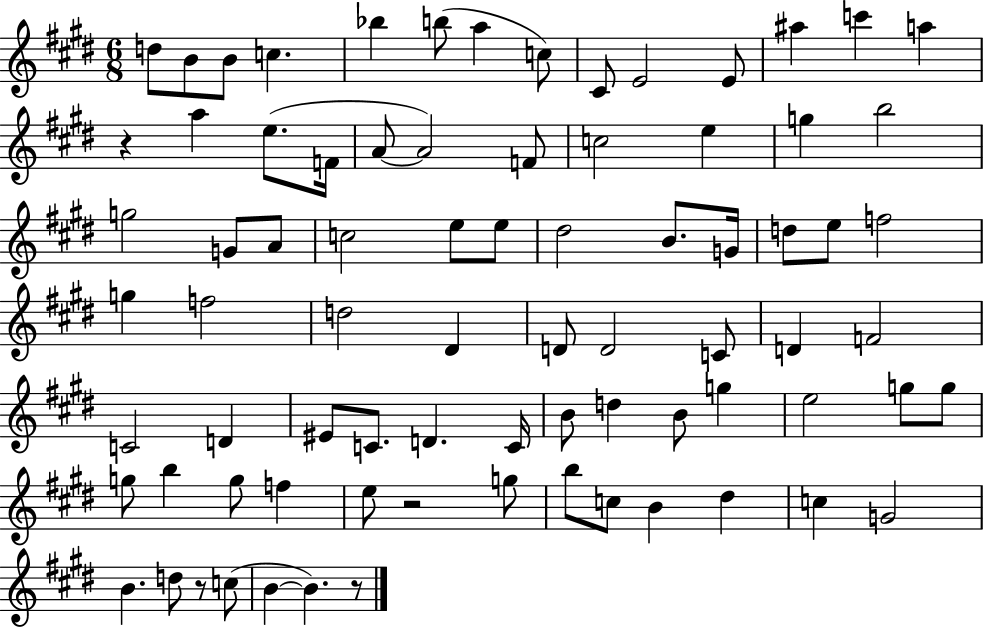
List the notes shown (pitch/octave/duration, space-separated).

D5/e B4/e B4/e C5/q. Bb5/q B5/e A5/q C5/e C#4/e E4/h E4/e A#5/q C6/q A5/q R/q A5/q E5/e. F4/s A4/e A4/h F4/e C5/h E5/q G5/q B5/h G5/h G4/e A4/e C5/h E5/e E5/e D#5/h B4/e. G4/s D5/e E5/e F5/h G5/q F5/h D5/h D#4/q D4/e D4/h C4/e D4/q F4/h C4/h D4/q E#4/e C4/e. D4/q. C4/s B4/e D5/q B4/e G5/q E5/h G5/e G5/e G5/e B5/q G5/e F5/q E5/e R/h G5/e B5/e C5/e B4/q D#5/q C5/q G4/h B4/q. D5/e R/e C5/e B4/q B4/q. R/e